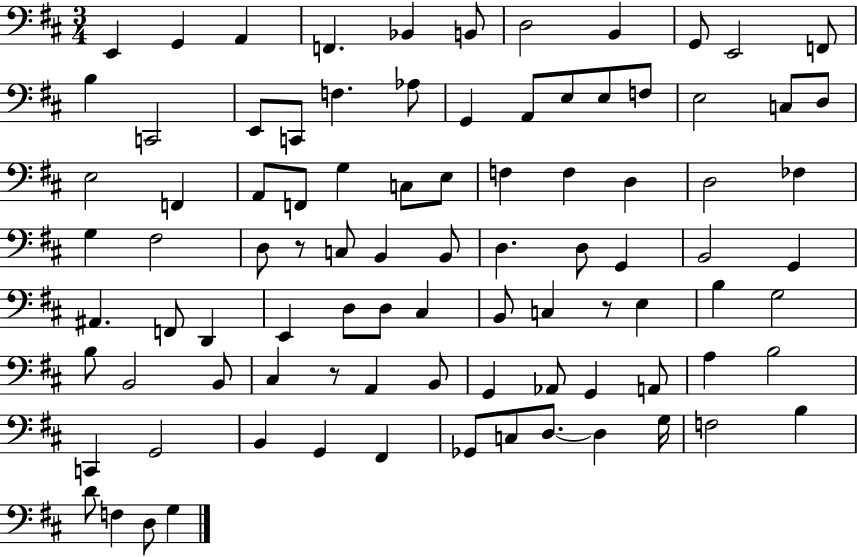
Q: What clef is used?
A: bass